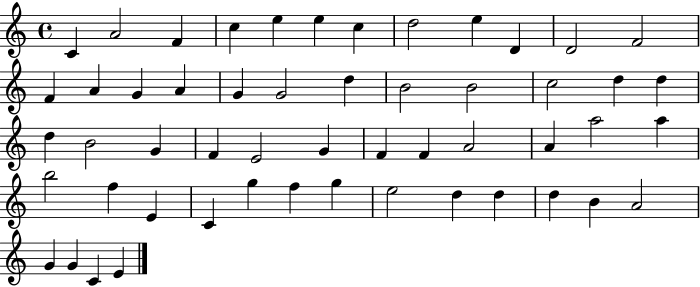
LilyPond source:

{
  \clef treble
  \time 4/4
  \defaultTimeSignature
  \key c \major
  c'4 a'2 f'4 | c''4 e''4 e''4 c''4 | d''2 e''4 d'4 | d'2 f'2 | \break f'4 a'4 g'4 a'4 | g'4 g'2 d''4 | b'2 b'2 | c''2 d''4 d''4 | \break d''4 b'2 g'4 | f'4 e'2 g'4 | f'4 f'4 a'2 | a'4 a''2 a''4 | \break b''2 f''4 e'4 | c'4 g''4 f''4 g''4 | e''2 d''4 d''4 | d''4 b'4 a'2 | \break g'4 g'4 c'4 e'4 | \bar "|."
}